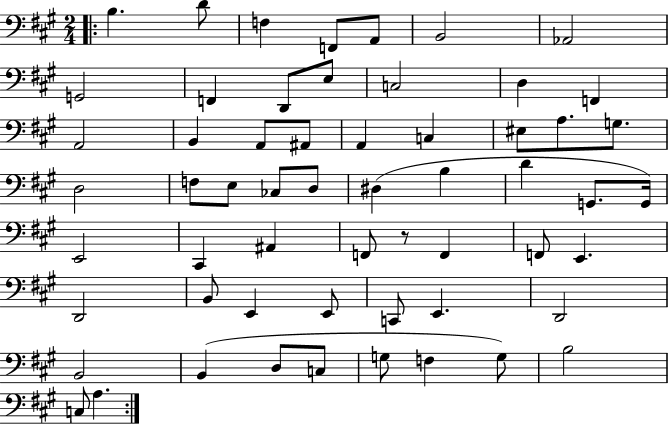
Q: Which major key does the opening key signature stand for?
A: A major